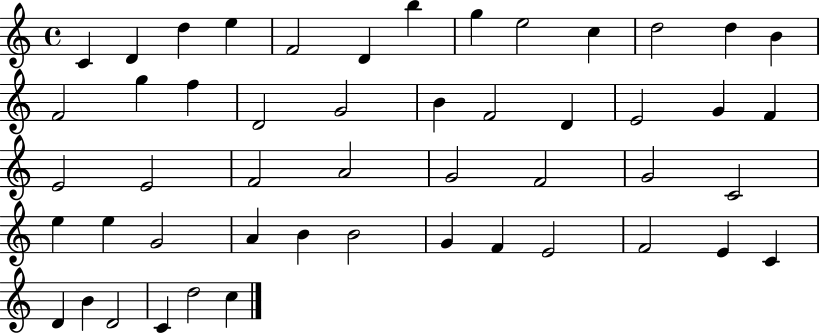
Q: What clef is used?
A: treble